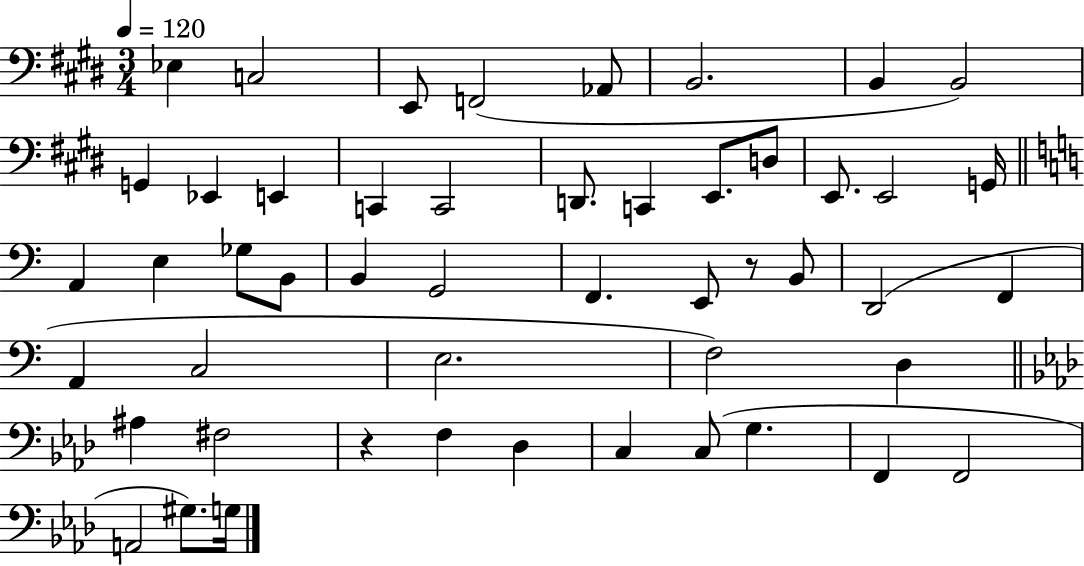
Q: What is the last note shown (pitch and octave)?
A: G3